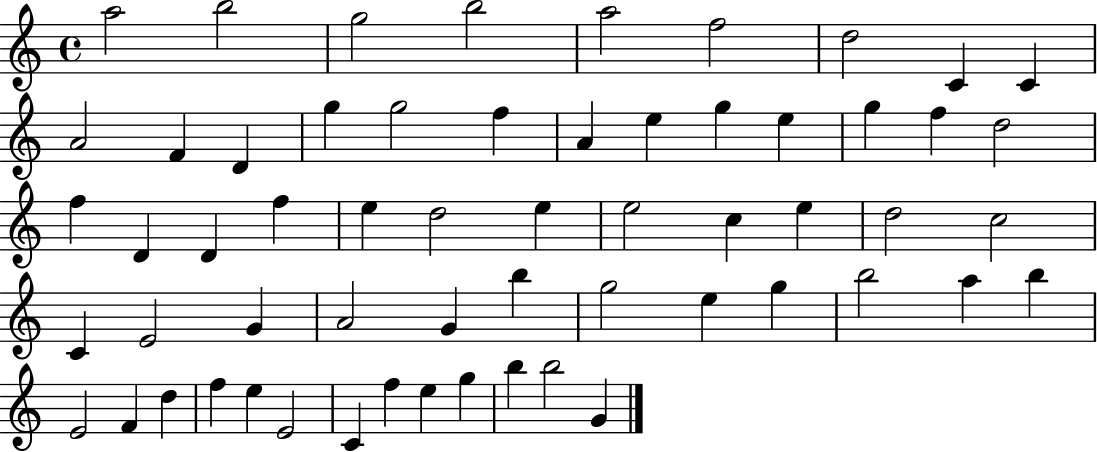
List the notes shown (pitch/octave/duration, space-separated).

A5/h B5/h G5/h B5/h A5/h F5/h D5/h C4/q C4/q A4/h F4/q D4/q G5/q G5/h F5/q A4/q E5/q G5/q E5/q G5/q F5/q D5/h F5/q D4/q D4/q F5/q E5/q D5/h E5/q E5/h C5/q E5/q D5/h C5/h C4/q E4/h G4/q A4/h G4/q B5/q G5/h E5/q G5/q B5/h A5/q B5/q E4/h F4/q D5/q F5/q E5/q E4/h C4/q F5/q E5/q G5/q B5/q B5/h G4/q